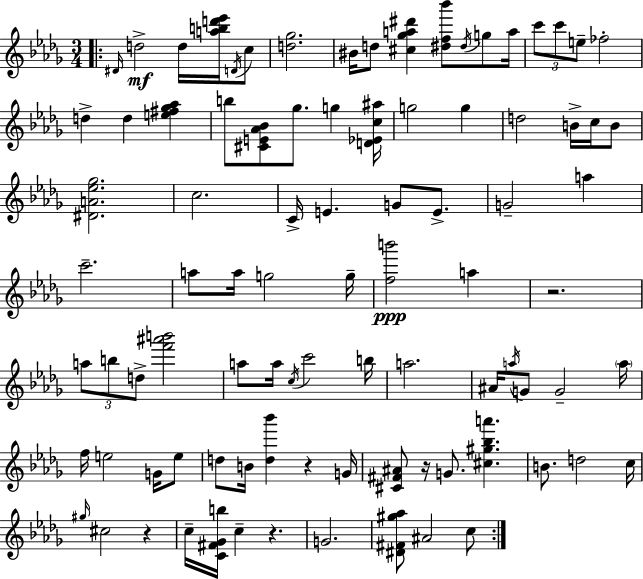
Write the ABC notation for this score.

X:1
T:
M:3/4
L:1/8
K:Bbm
|: {^D/2} !mf!!accent!=d4 =d/2 [=a=b=d'e']/2 {/=D/2} c | [=dg]6 | ^B/2 =d [^cg=a^d']2 [^df_b'] {/^d/2} =g =a/2 | (3c' c' !tenuto!=e ._f4 |
!accent!=d2 =d2 [=e^fga]2 | =b [^C=EA_B] g3/2 =g2 [=D_E=c^a]/2 | =g4 =g2 | =d4 !accent!=B/2 c/2 =B |
[^D=Aeg]6 | c6 | !accent!C/2 =E3 =G !accent!=E3/2 | !tenuto!=G4 =a2 |
!tenuto!c'6 | =a =a/2 =g4 !tenuto!=g/2 | !ppp![f=b']4 =a2 | z6 |
(3=a =b !accent!=d [f'^a'=b']4 | =a =a/2 {/c/2} c'4 =b/2 | =a6 | ^A/2 {/=a/2} =G !tenuto!=G4 =a/2 |
f/2 =e4 =G/2 =e | =d =B/2 [=d_b']2 z2 =G/2 | [^C^F^A] z/2 =G3/2 [^c^gb=a']3 | =B3/2 =d4 c/2 |
{^g/2} ^c4 z2 | !tenuto!c/2 [C^FG=b]/2 !tenuto!c2 z3 | =G6 | [^D^F^ga] ^A4 c :|